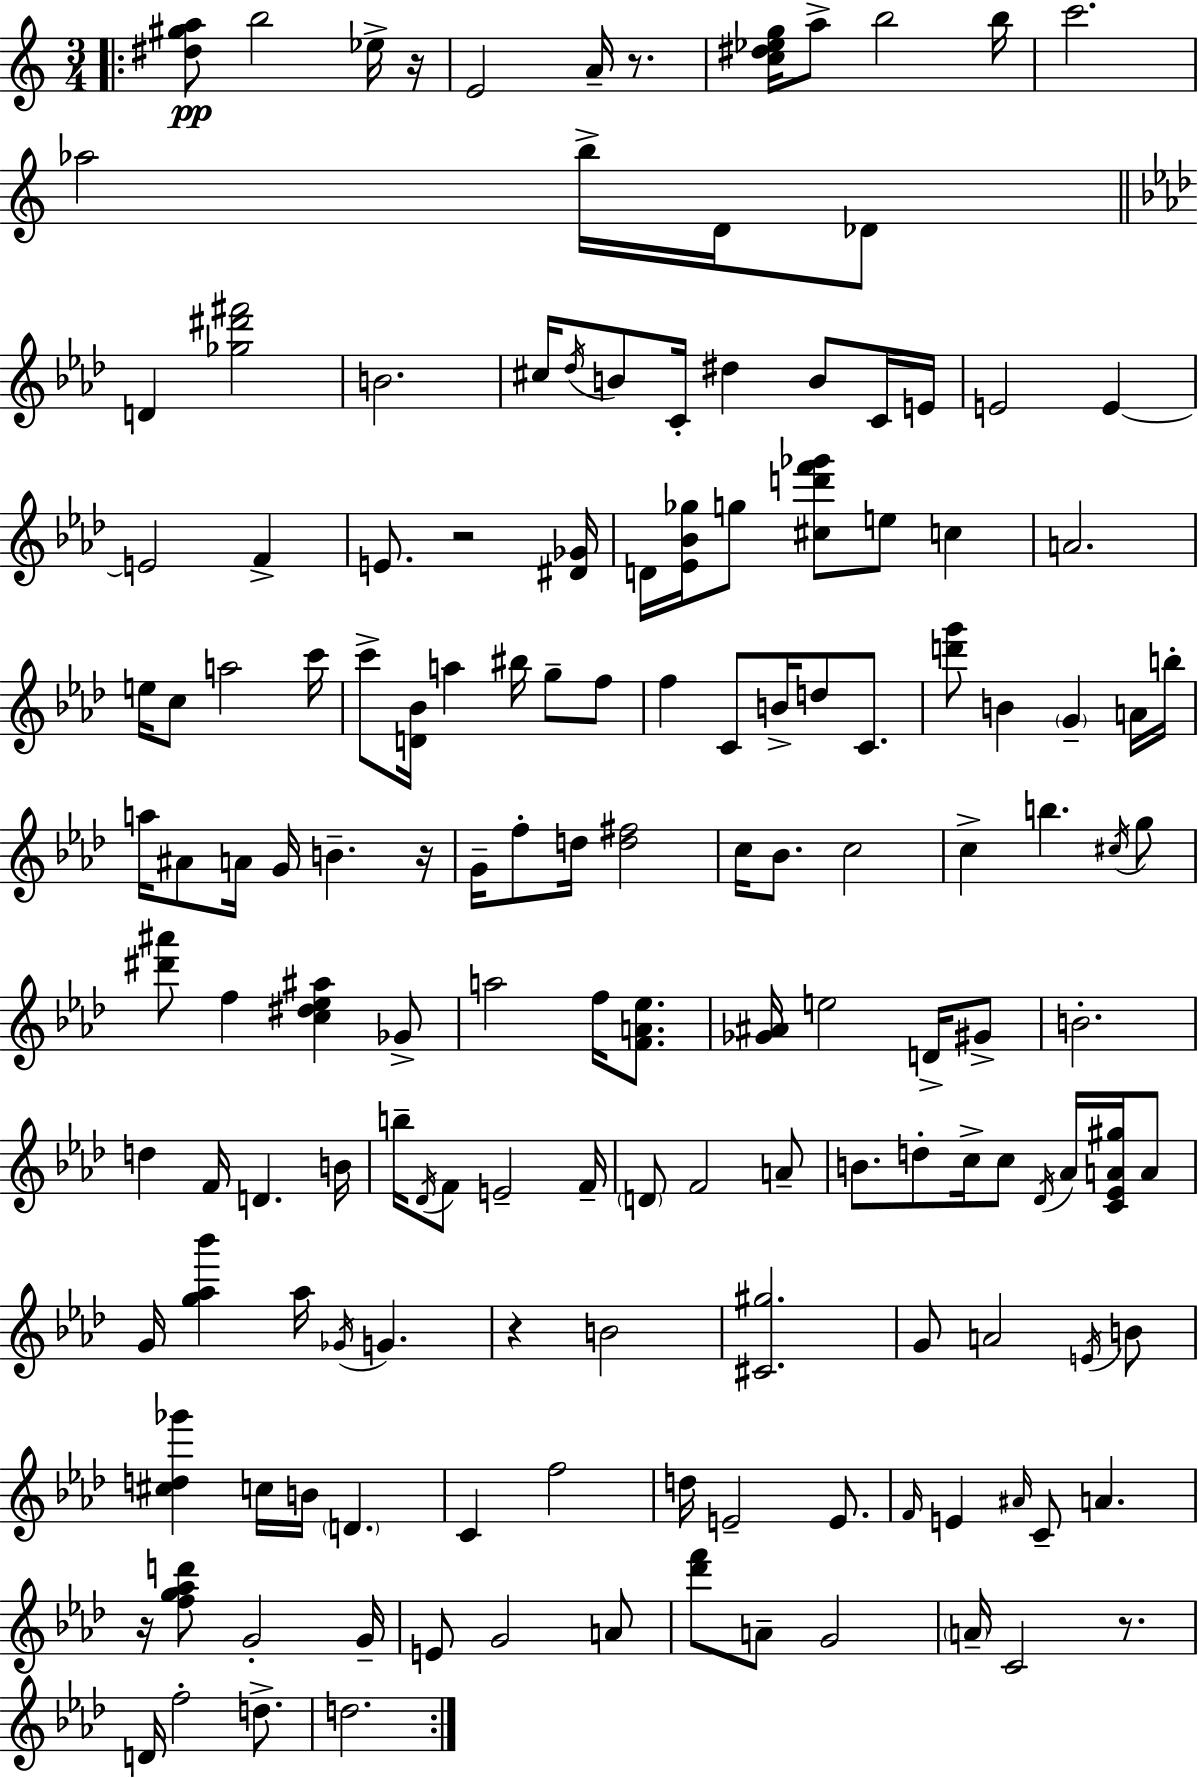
[D#5,G#5,A5]/e B5/h Eb5/s R/s E4/h A4/s R/e. [C5,D#5,Eb5,G5]/s A5/e B5/h B5/s C6/h. Ab5/h B5/s D4/s Db4/e D4/q [Gb5,D#6,F#6]/h B4/h. C#5/s {Db5/s} B4/e C4/s D#5/q B4/e C4/s E4/s E4/h E4/q E4/h F4/q E4/e. R/h [D#4,Gb4]/s D4/s [Eb4,Bb4,Gb5]/s G5/e [C#5,D6,F6,Gb6]/e E5/e C5/q A4/h. E5/s C5/e A5/h C6/s C6/e [D4,Bb4]/s A5/q B#5/s G5/e F5/e F5/q C4/e B4/s D5/e C4/e. [D6,G6]/e B4/q G4/q A4/s B5/s A5/s A#4/e A4/s G4/s B4/q. R/s G4/s F5/e D5/s [D5,F#5]/h C5/s Bb4/e. C5/h C5/q B5/q. {C#5/s} G5/e [D#6,A#6]/e F5/q [C5,D#5,Eb5,A#5]/q Gb4/e A5/h F5/s [F4,A4,Eb5]/e. [Gb4,A#4]/s E5/h D4/s G#4/e B4/h. D5/q F4/s D4/q. B4/s B5/s {Db4/s} F4/e E4/h F4/s D4/e F4/h A4/e B4/e. D5/e C5/s C5/e {Db4/s} Ab4/s [C4,Eb4,A4,G#5]/s A4/e G4/s [G5,Ab5,Bb6]/q Ab5/s {Gb4/s} G4/q. R/q B4/h [C#4,G#5]/h. G4/e A4/h {E4/s} B4/e [C#5,D5,Gb6]/q C5/s B4/s D4/q. C4/q F5/h D5/s E4/h E4/e. {F4/s} E4/q {A#4/s} C4/e A4/q. R/s [F5,G5,Ab5,D6]/e G4/h G4/s E4/e G4/h A4/e [Db6,F6]/e A4/e G4/h A4/s C4/h R/e. D4/s F5/h D5/e. D5/h.